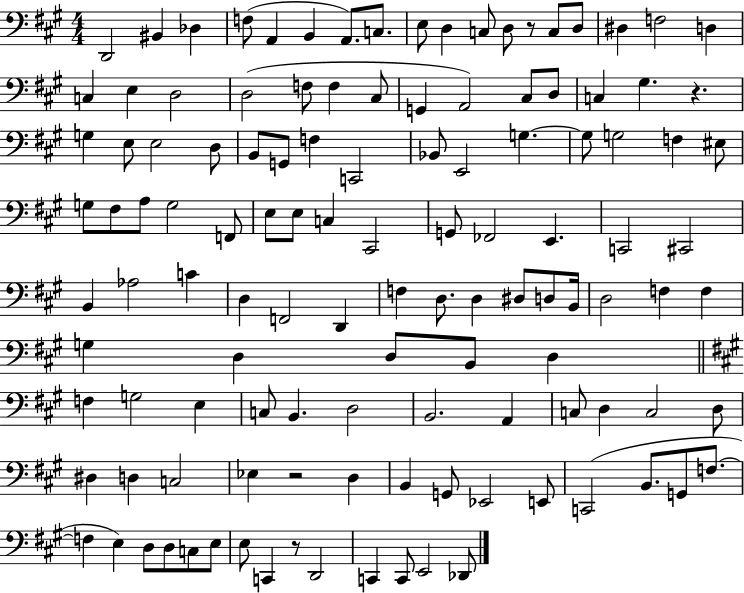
D2/h B#2/q Db3/q F3/e A2/q B2/q A2/e. C3/e. E3/e D3/q C3/e D3/e R/e C3/e D3/e D#3/q F3/h D3/q C3/q E3/q D3/h D3/h F3/e F3/q C#3/e G2/q A2/h C#3/e D3/e C3/q G#3/q. R/q. G3/q E3/e E3/h D3/e B2/e G2/e F3/q C2/h Bb2/e E2/h G3/q. G3/e G3/h F3/q E#3/e G3/e F#3/e A3/e G3/h F2/e E3/e E3/e C3/q C#2/h G2/e Fb2/h E2/q. C2/h C#2/h B2/q Ab3/h C4/q D3/q F2/h D2/q F3/q D3/e. D3/q D#3/e D3/e B2/s D3/h F3/q F3/q G3/q D3/q D3/e B2/e D3/q F3/q G3/h E3/q C3/e B2/q. D3/h B2/h. A2/q C3/e D3/q C3/h D3/e D#3/q D3/q C3/h Eb3/q R/h D3/q B2/q G2/e Eb2/h E2/e C2/h B2/e. G2/e F3/e. F3/q E3/q D3/e D3/e C3/e E3/e E3/e C2/q R/e D2/h C2/q C2/e E2/h Db2/e